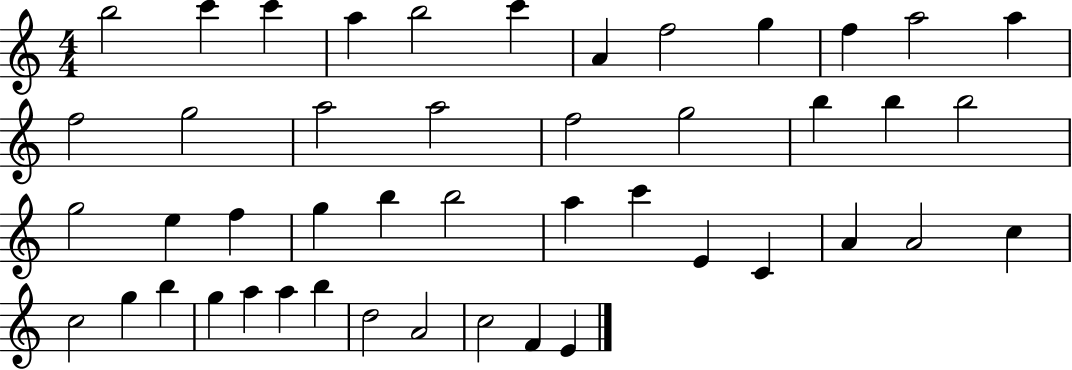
B5/h C6/q C6/q A5/q B5/h C6/q A4/q F5/h G5/q F5/q A5/h A5/q F5/h G5/h A5/h A5/h F5/h G5/h B5/q B5/q B5/h G5/h E5/q F5/q G5/q B5/q B5/h A5/q C6/q E4/q C4/q A4/q A4/h C5/q C5/h G5/q B5/q G5/q A5/q A5/q B5/q D5/h A4/h C5/h F4/q E4/q